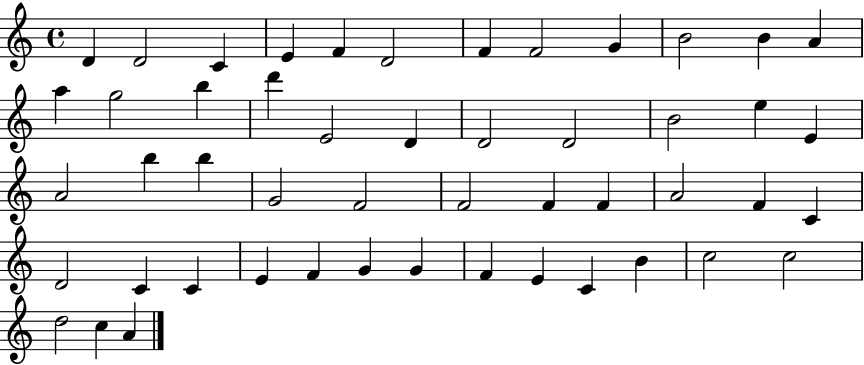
D4/q D4/h C4/q E4/q F4/q D4/h F4/q F4/h G4/q B4/h B4/q A4/q A5/q G5/h B5/q D6/q E4/h D4/q D4/h D4/h B4/h E5/q E4/q A4/h B5/q B5/q G4/h F4/h F4/h F4/q F4/q A4/h F4/q C4/q D4/h C4/q C4/q E4/q F4/q G4/q G4/q F4/q E4/q C4/q B4/q C5/h C5/h D5/h C5/q A4/q